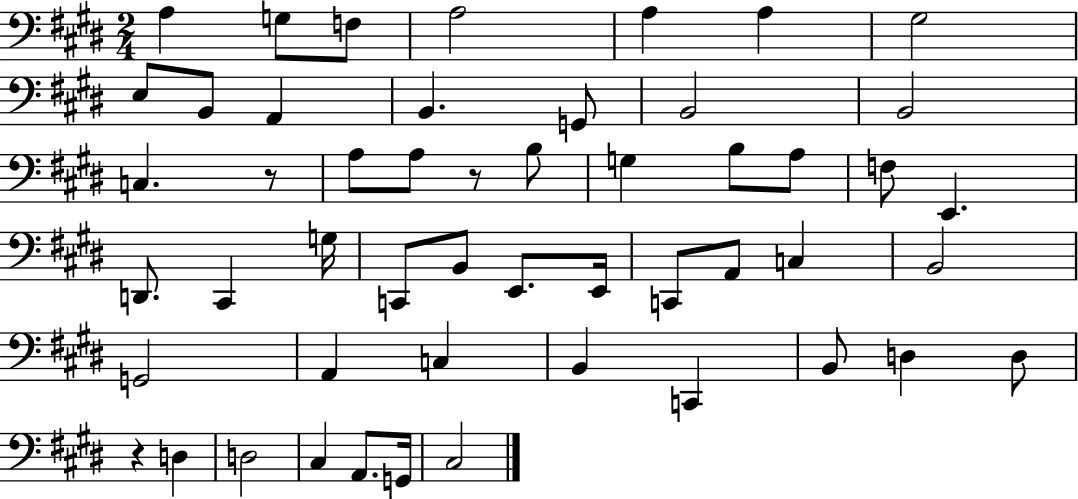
A3/q G3/e F3/e A3/h A3/q A3/q G#3/h E3/e B2/e A2/q B2/q. G2/e B2/h B2/h C3/q. R/e A3/e A3/e R/e B3/e G3/q B3/e A3/e F3/e E2/q. D2/e. C#2/q G3/s C2/e B2/e E2/e. E2/s C2/e A2/e C3/q B2/h G2/h A2/q C3/q B2/q C2/q B2/e D3/q D3/e R/q D3/q D3/h C#3/q A2/e. G2/s C#3/h